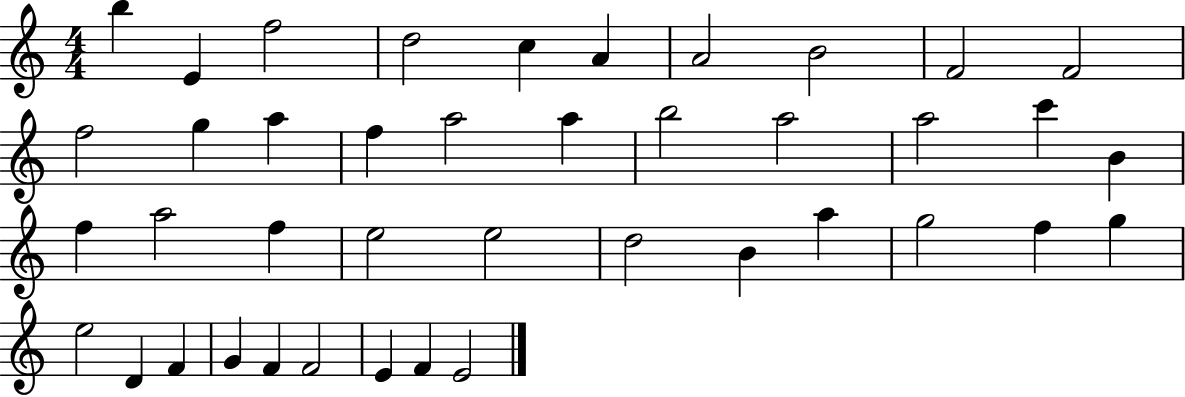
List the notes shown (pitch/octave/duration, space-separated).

B5/q E4/q F5/h D5/h C5/q A4/q A4/h B4/h F4/h F4/h F5/h G5/q A5/q F5/q A5/h A5/q B5/h A5/h A5/h C6/q B4/q F5/q A5/h F5/q E5/h E5/h D5/h B4/q A5/q G5/h F5/q G5/q E5/h D4/q F4/q G4/q F4/q F4/h E4/q F4/q E4/h